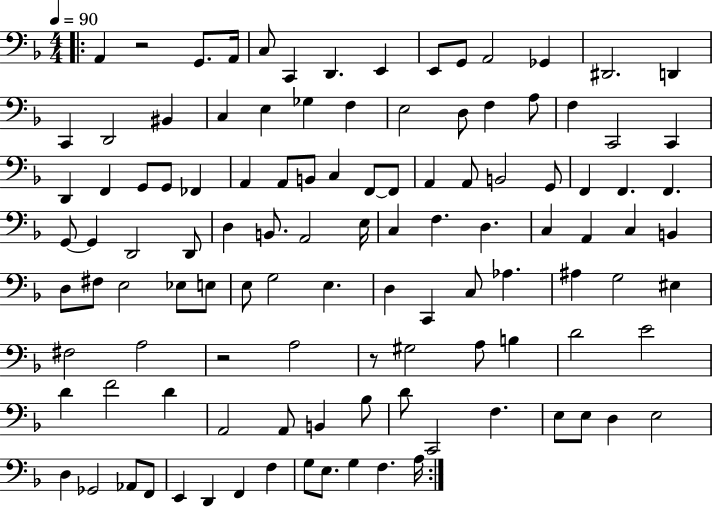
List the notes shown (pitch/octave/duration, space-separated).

A2/q R/h G2/e. A2/s C3/e C2/q D2/q. E2/q E2/e G2/e A2/h Gb2/q D#2/h. D2/q C2/q D2/h B#2/q C3/q E3/q Gb3/q F3/q E3/h D3/e F3/q A3/e F3/q C2/h C2/q D2/q F2/q G2/e G2/e Fb2/q A2/q A2/e B2/e C3/q F2/e F2/e A2/q A2/e B2/h G2/e F2/q F2/q. F2/q. G2/e G2/q D2/h D2/e D3/q B2/e. A2/h E3/s C3/q F3/q. D3/q. C3/q A2/q C3/q B2/q D3/e F#3/e E3/h Eb3/e E3/e E3/e G3/h E3/q. D3/q C2/q C3/e Ab3/q. A#3/q G3/h E#3/q F#3/h A3/h R/h A3/h R/e G#3/h A3/e B3/q D4/h E4/h D4/q F4/h D4/q A2/h A2/e B2/q Bb3/e D4/e C2/h F3/q. E3/e E3/e D3/q E3/h D3/q Gb2/h Ab2/e F2/e E2/q D2/q F2/q F3/q G3/e E3/e. G3/q F3/q. A3/s